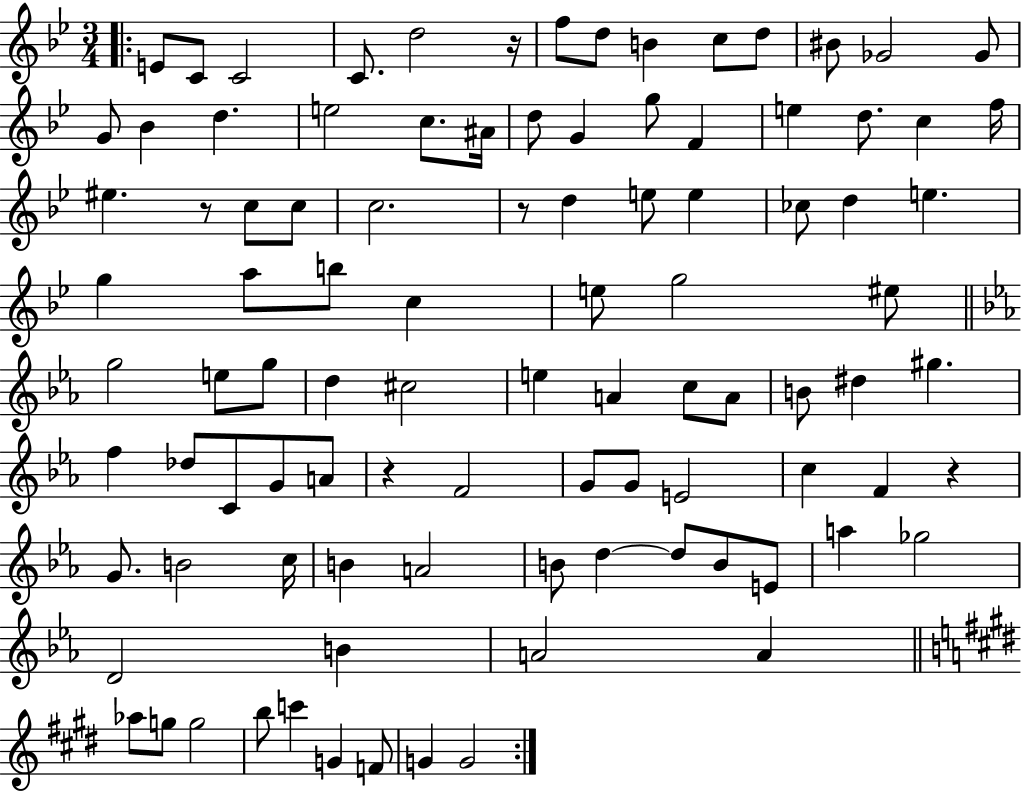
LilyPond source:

{
  \clef treble
  \numericTimeSignature
  \time 3/4
  \key bes \major
  \repeat volta 2 { \bar ".|:" e'8 c'8 c'2 | c'8. d''2 r16 | f''8 d''8 b'4 c''8 d''8 | bis'8 ges'2 ges'8 | \break g'8 bes'4 d''4. | e''2 c''8. ais'16 | d''8 g'4 g''8 f'4 | e''4 d''8. c''4 f''16 | \break eis''4. r8 c''8 c''8 | c''2. | r8 d''4 e''8 e''4 | ces''8 d''4 e''4. | \break g''4 a''8 b''8 c''4 | e''8 g''2 eis''8 | \bar "||" \break \key c \minor g''2 e''8 g''8 | d''4 cis''2 | e''4 a'4 c''8 a'8 | b'8 dis''4 gis''4. | \break f''4 des''8 c'8 g'8 a'8 | r4 f'2 | g'8 g'8 e'2 | c''4 f'4 r4 | \break g'8. b'2 c''16 | b'4 a'2 | b'8 d''4~ d''8 b'8 e'8 | a''4 ges''2 | \break d'2 b'4 | a'2 a'4 | \bar "||" \break \key e \major aes''8 g''8 g''2 | b''8 c'''4 g'4 f'8 | g'4 g'2 | }
}